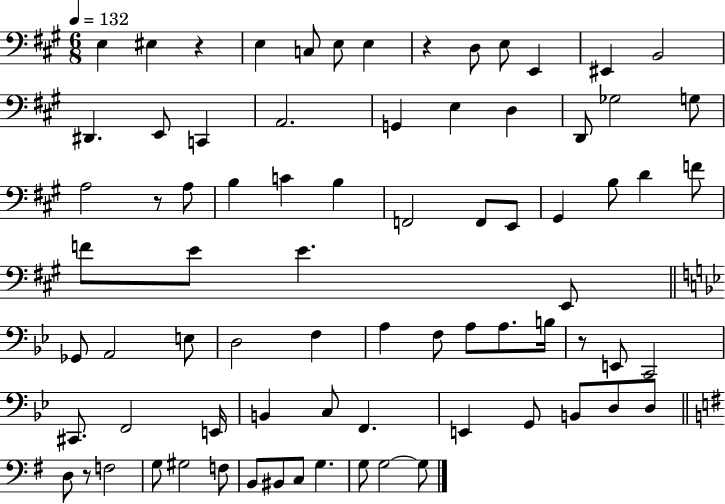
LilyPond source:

{
  \clef bass
  \numericTimeSignature
  \time 6/8
  \key a \major
  \tempo 4 = 132
  e4 eis4 r4 | e4 c8 e8 e4 | r4 d8 e8 e,4 | eis,4 b,2 | \break dis,4. e,8 c,4 | a,2. | g,4 e4 d4 | d,8 ges2 g8 | \break a2 r8 a8 | b4 c'4 b4 | f,2 f,8 e,8 | gis,4 b8 d'4 f'8 | \break f'8 e'8 e'4. e,8 | \bar "||" \break \key bes \major ges,8 a,2 e8 | d2 f4 | a4 f8 a8 a8. b16 | r8 e,8 c,2 | \break cis,8. f,2 e,16 | b,4 c8 f,4. | e,4 g,8 b,8 d8 d8 | \bar "||" \break \key g \major d8 r8 f2 | g8 gis2 f8 | b,8 bis,8 c8 g4. | g8 g2~ g8 | \break \bar "|."
}